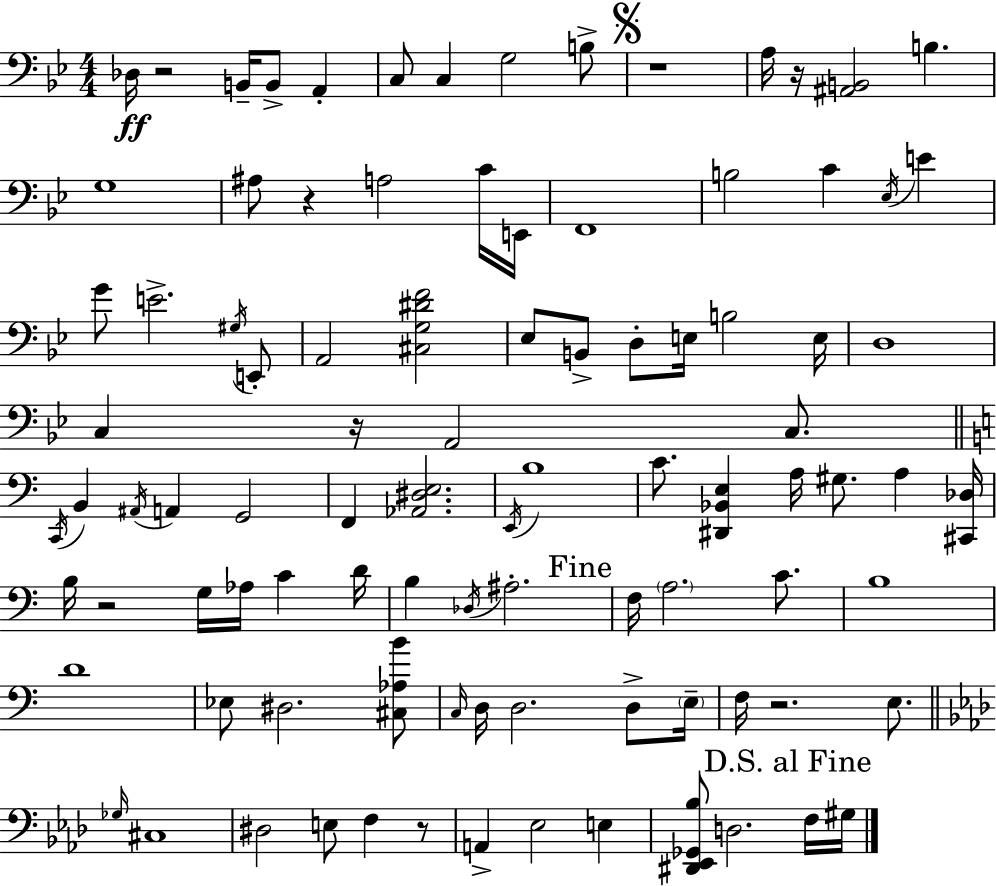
X:1
T:
M:4/4
L:1/8
K:Bb clef=bass
!ff!_D,/2 z4 !tenuto!=B,,/2 !accent!=B,, .A,,2 | C, C,2 G,4 !accent!=B, !segno!| z8 | A,/2 z/2 [^A,,=B,,]4 =B,3 |
G,8 | ^A, z2 =A,4 C/2 =E,,/2 | F,,8 | =B,4 C2 {/E,/2} =E2 |
G !accent!=E6 {/^G,/2} .=E,, | A,,4 [^C,G,^DF]4 | E, !accent!=B,, .D, =E,/2 =B,4 =E,/2 | D,8 |
C,2 z/2 A,,4 C,3/2 ||
K:C clef=bass
{/C,,/2} B,,2 {/^A,,/2} =A,,2 G,,4 | F,,2 [_A,,^D,E,]6 | {/E,,/2} B,8 | C3/2 [^D,,_B,,E,]2 A,/2 ^G,3/2 A,2 [^C,,_D,]/2 |
B,/2 z4 G,/2 _A,/2 C2 D/2 | B,2 {/_D,/2} .^A,6 "^Fine"| F,/2 A,6 C3/2 | B,8 |
D8 | _E, ^D,6 [^C,_A,B] | {C,/2} D,/2 D,6 !accent!D, !tenuto!E,/2 | F,/2 z6 E,3/2 ||
K:Ab clef=bass
{_G,/2} ^C,8 | ^D,4 =E, F,2 z | !accent!=A,,2 E,4 =E,2 | [^D,,E,,_G,,B,] =D,6 F,/2 ^G,/2 "^D.S. al Fine"|]